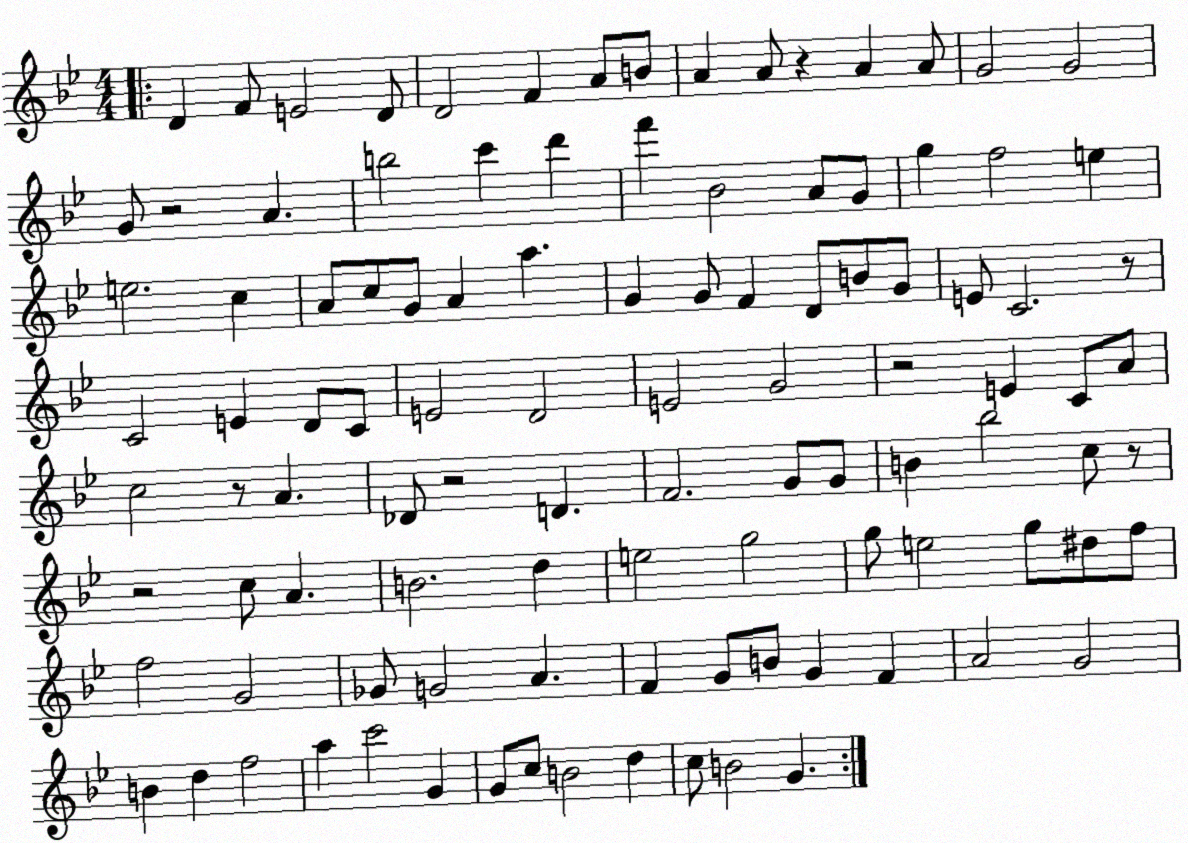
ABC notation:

X:1
T:
M:4/4
L:1/8
K:Bb
|: D2 F =E4 D | D4 F2 A =B | A2 A z2 A2 A | G4 G4 |
G z4 A3 | =b4 c'2 d'2 | f'2 B4 A G | g2 f4 =e2 |
=e6 c2 | A c G A2 a3 | G2 G F2 D =B G | =E C6 z |
C4 =E2 D C | =E4 D4 | =E4 G4 | z4 =E2 C A |
c4 z A3 | _D z4 =D3 | F6 G G | =B2 _b4 c z |
z4 c A3 | =B6 d2 | =e4 g4 | g =e4 g ^d f |
f4 G4 | _G =G4 A3 | F2 G =B G2 F2 | A4 G4 |
=B2 d2 f4 | a2 c'4 G2 | G c =B4 d2 | c =B4 G3 :|